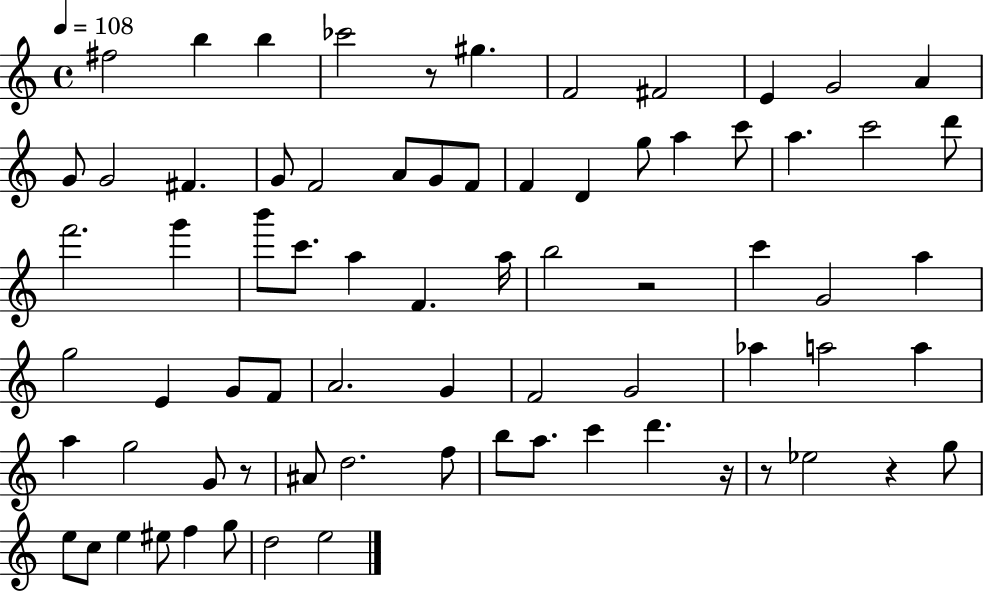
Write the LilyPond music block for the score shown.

{
  \clef treble
  \time 4/4
  \defaultTimeSignature
  \key c \major
  \tempo 4 = 108
  fis''2 b''4 b''4 | ces'''2 r8 gis''4. | f'2 fis'2 | e'4 g'2 a'4 | \break g'8 g'2 fis'4. | g'8 f'2 a'8 g'8 f'8 | f'4 d'4 g''8 a''4 c'''8 | a''4. c'''2 d'''8 | \break f'''2. g'''4 | b'''8 c'''8. a''4 f'4. a''16 | b''2 r2 | c'''4 g'2 a''4 | \break g''2 e'4 g'8 f'8 | a'2. g'4 | f'2 g'2 | aes''4 a''2 a''4 | \break a''4 g''2 g'8 r8 | ais'8 d''2. f''8 | b''8 a''8. c'''4 d'''4. r16 | r8 ees''2 r4 g''8 | \break e''8 c''8 e''4 eis''8 f''4 g''8 | d''2 e''2 | \bar "|."
}